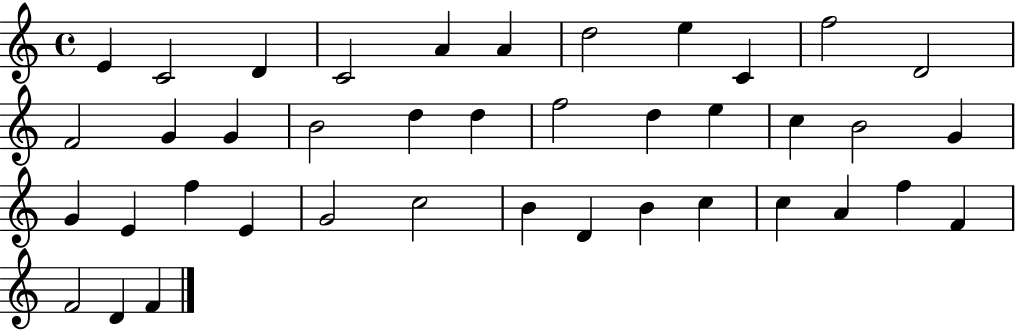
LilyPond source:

{
  \clef treble
  \time 4/4
  \defaultTimeSignature
  \key c \major
  e'4 c'2 d'4 | c'2 a'4 a'4 | d''2 e''4 c'4 | f''2 d'2 | \break f'2 g'4 g'4 | b'2 d''4 d''4 | f''2 d''4 e''4 | c''4 b'2 g'4 | \break g'4 e'4 f''4 e'4 | g'2 c''2 | b'4 d'4 b'4 c''4 | c''4 a'4 f''4 f'4 | \break f'2 d'4 f'4 | \bar "|."
}